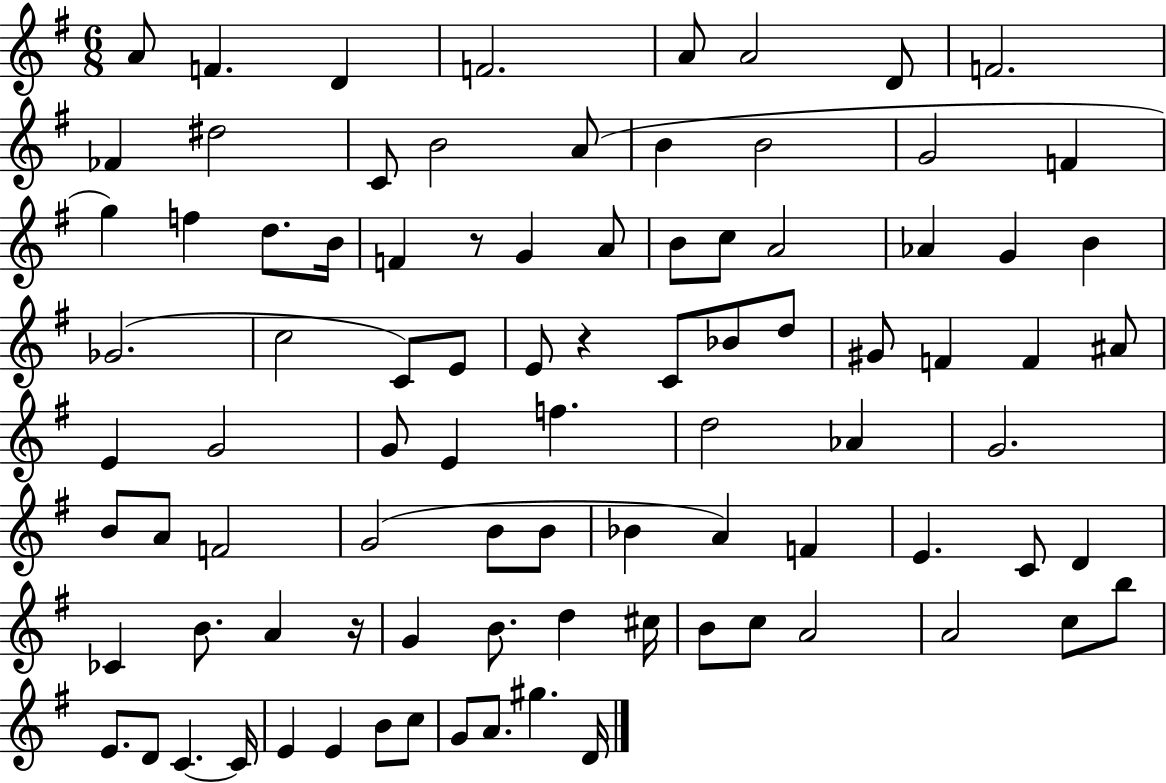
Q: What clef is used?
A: treble